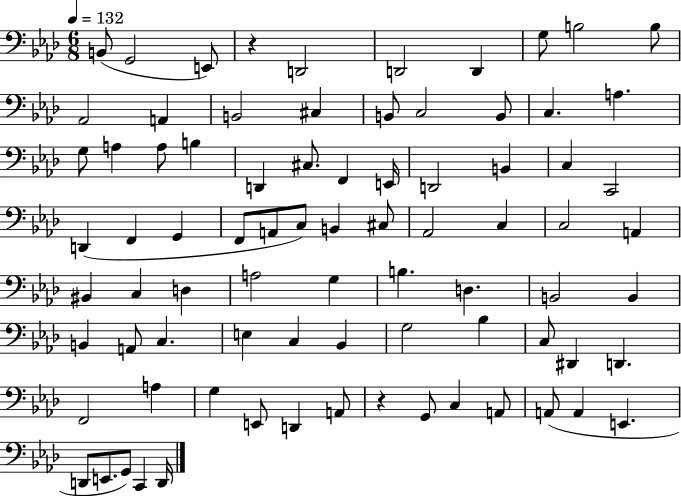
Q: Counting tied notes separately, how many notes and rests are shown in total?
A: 81